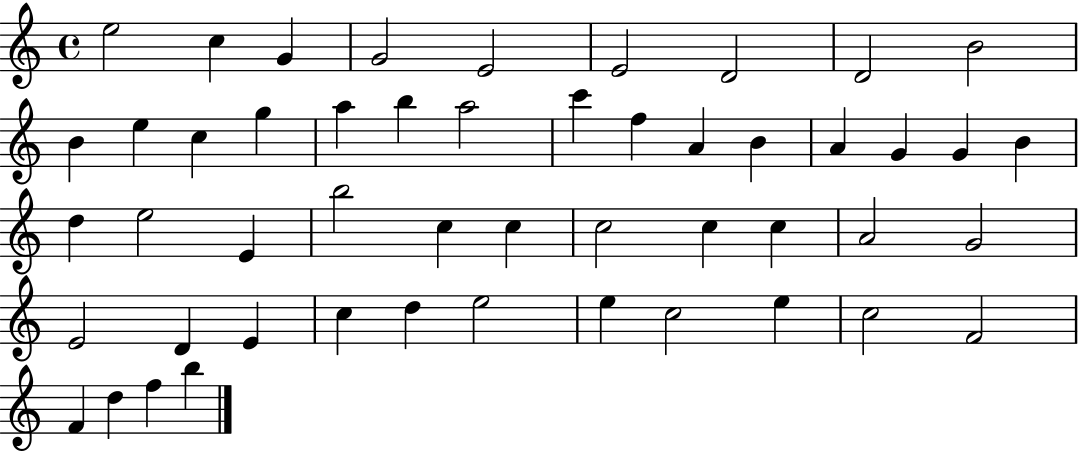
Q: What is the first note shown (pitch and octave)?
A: E5